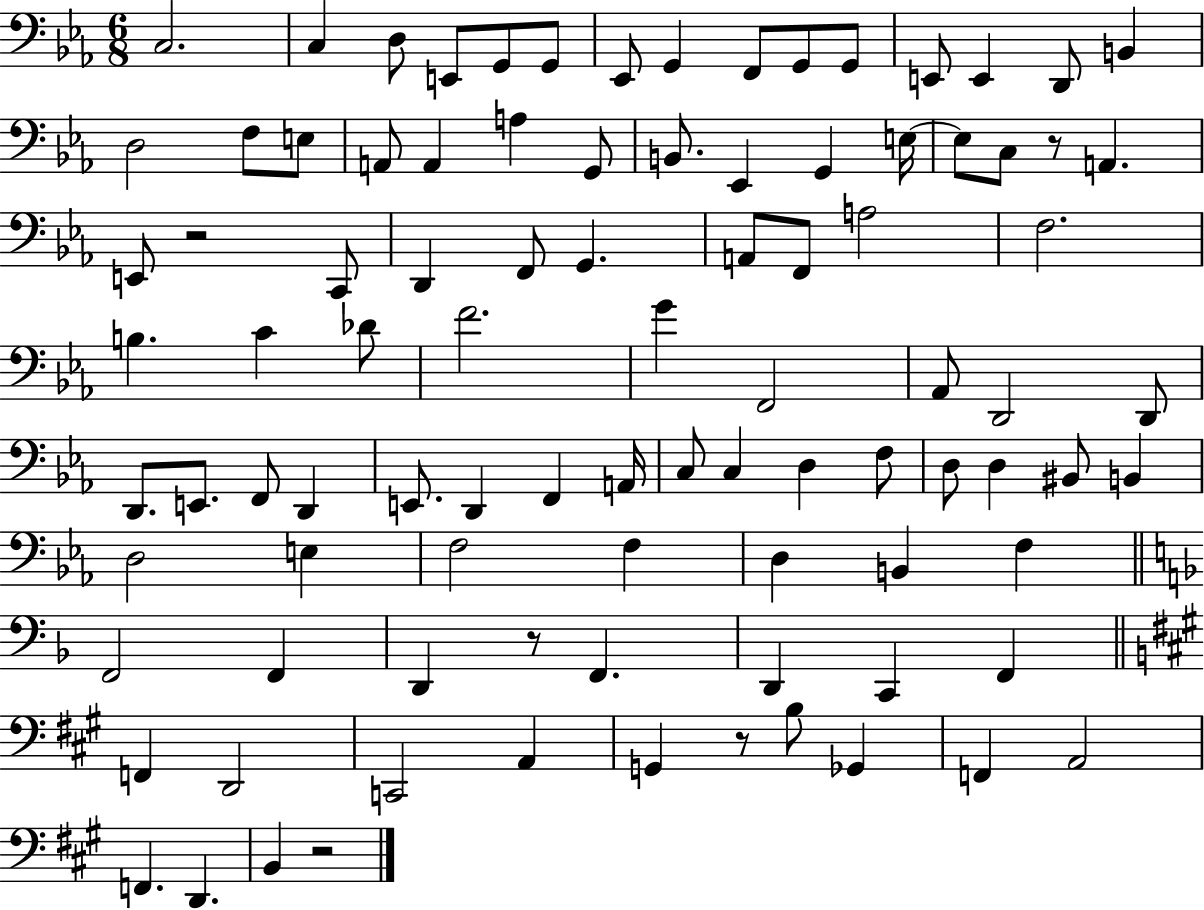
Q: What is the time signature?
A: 6/8